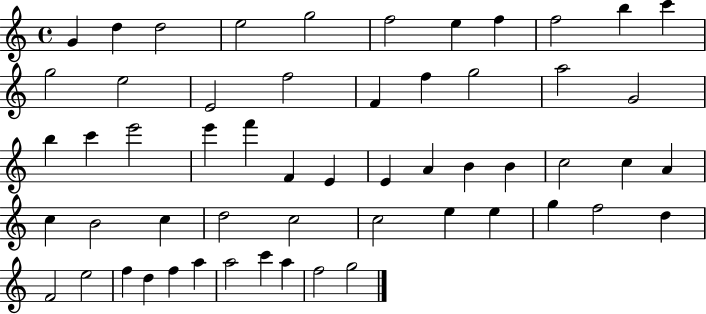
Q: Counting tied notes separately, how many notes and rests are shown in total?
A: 56